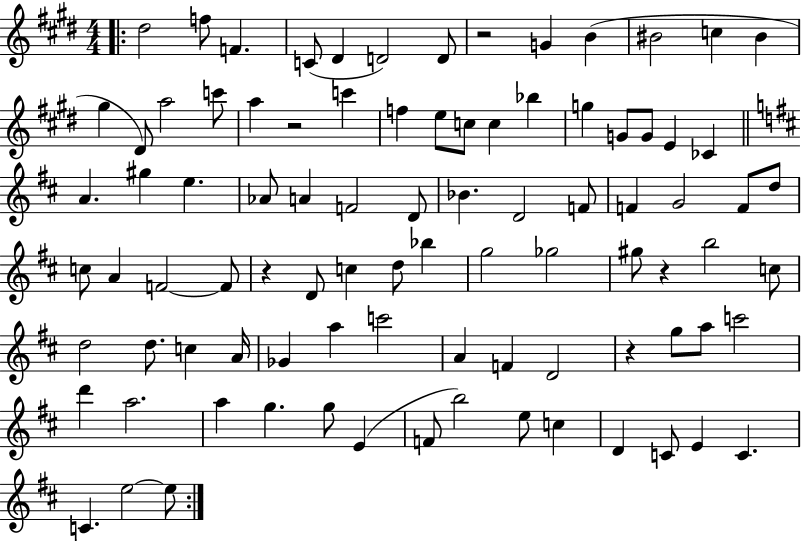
D#5/h F5/e F4/q. C4/e D#4/q D4/h D4/e R/h G4/q B4/q B#4/h C5/q B#4/q G#5/q D#4/e A5/h C6/e A5/q R/h C6/q F5/q E5/e C5/e C5/q Bb5/q G5/q G4/e G4/e E4/q Cb4/q A4/q. G#5/q E5/q. Ab4/e A4/q F4/h D4/e Bb4/q. D4/h F4/e F4/q G4/h F4/e D5/e C5/e A4/q F4/h F4/e R/q D4/e C5/q D5/e Bb5/q G5/h Gb5/h G#5/e R/q B5/h C5/e D5/h D5/e. C5/q A4/s Gb4/q A5/q C6/h A4/q F4/q D4/h R/q G5/e A5/e C6/h D6/q A5/h. A5/q G5/q. G5/e E4/q F4/e B5/h E5/e C5/q D4/q C4/e E4/q C4/q. C4/q. E5/h E5/e